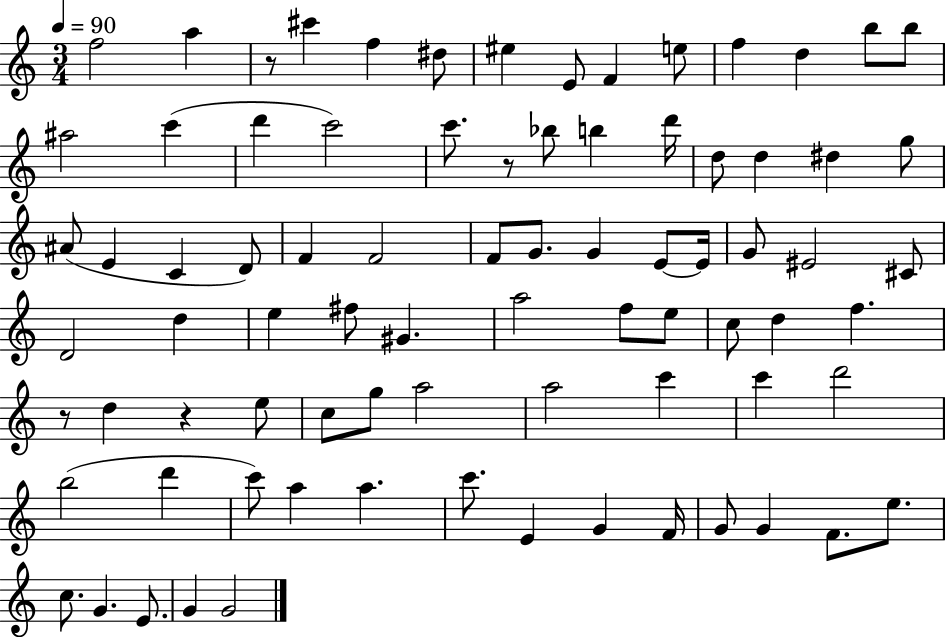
X:1
T:
M:3/4
L:1/8
Q:1/4=90
K:C
f4 a2 | z ^c'2 f2 ^d | ^e2 =E F2 =e | f2 d2 b b |
^a4 (c'2 | d'2 c'4) | c'3/2 z _b =b2 d'/2 | d d2 ^d2 g |
(^A E2 C2 D) | F2 F4 | F G3/2 G2 E- E/2 | G ^E4 ^C |
D4 d2 | e2 ^f ^G3 | a4 f e | c d2 f3 |
z d2 z2 e | c g a4 | a4 c'2 | c'2 d'4 |
(b4 d'2 | c') a2 a3 | c'3/2 E2 G2 F/2 | G G2 F3/2 e3/2 |
c3/2 G3 E3/2 | G2 G4 |]